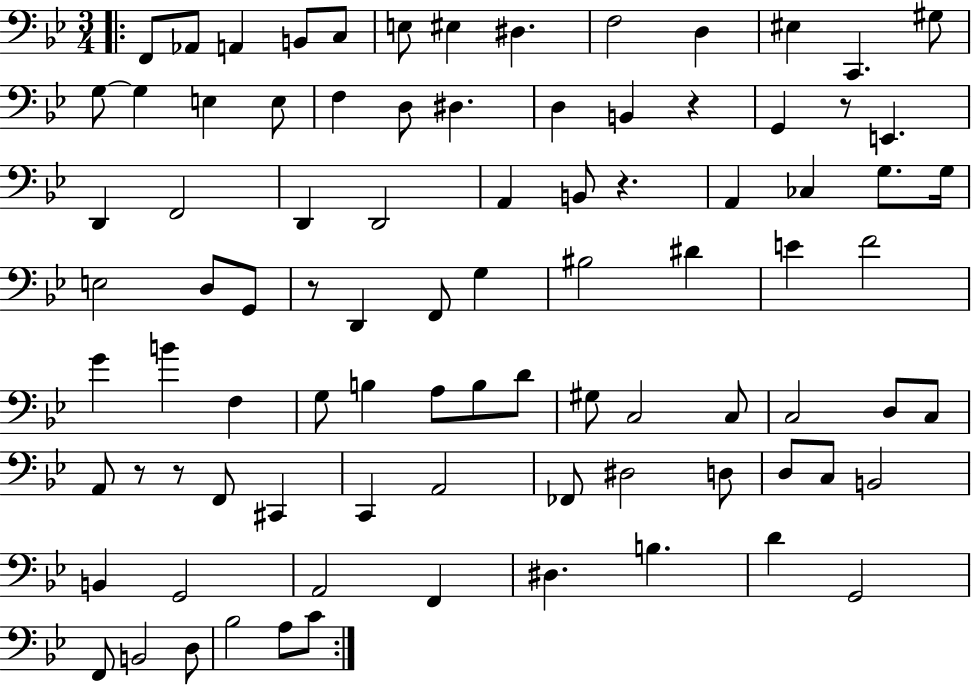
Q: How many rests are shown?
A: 6